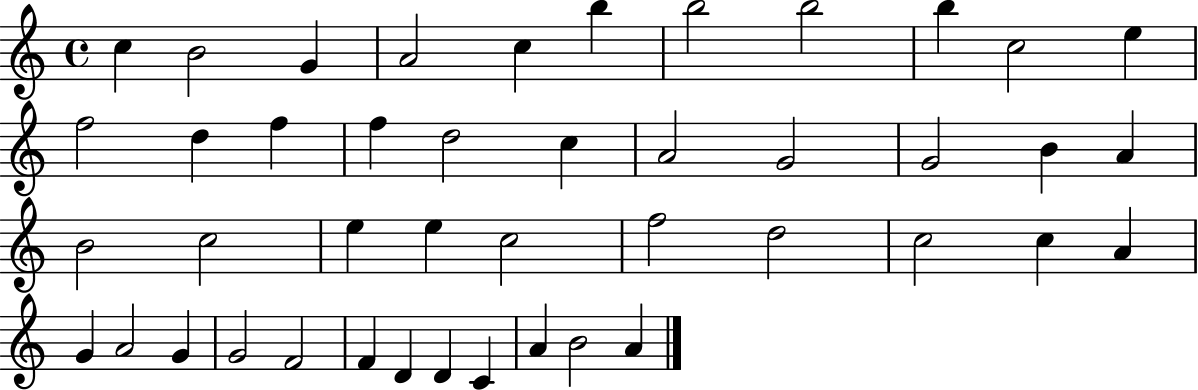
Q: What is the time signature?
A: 4/4